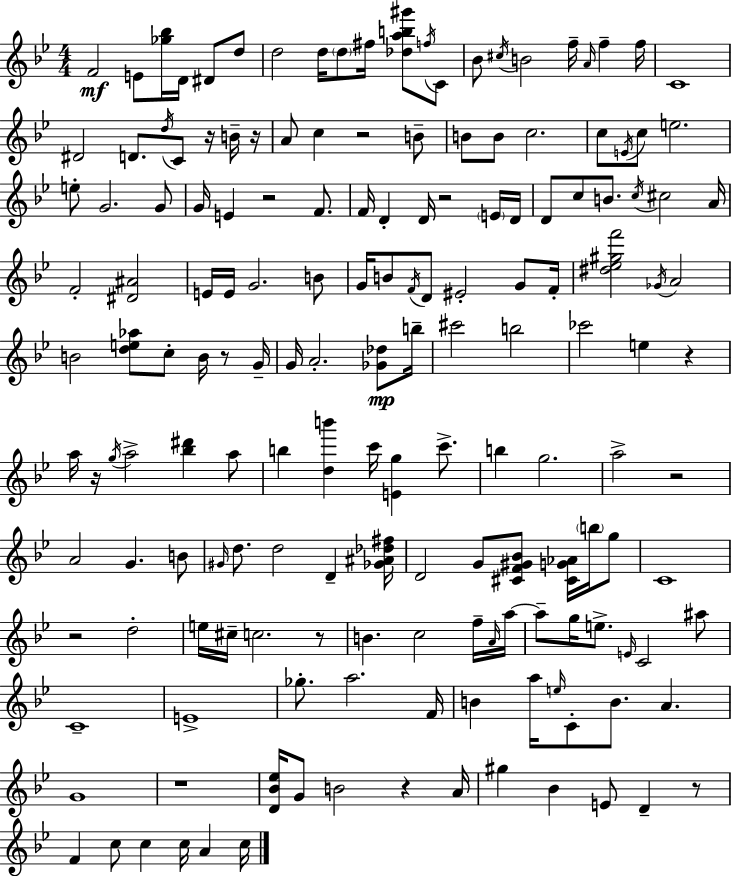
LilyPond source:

{
  \clef treble
  \numericTimeSignature
  \time 4/4
  \key g \minor
  f'2\mf e'8 <ges'' bes''>16 d'16 dis'8 d''8 | d''2 d''16 \parenthesize d''8 fis''16 <des'' a'' b'' gis'''>8 \acciaccatura { f''16 } c'8 | bes'8 \acciaccatura { cis''16 } b'2 f''16-- \grace { a'16 } f''4-- f''16 | c'1 | \break dis'2 d'8. \acciaccatura { d''16 } c'8 r16 b'16-- r16 | a'8 c''4 r2 b'8-- | b'8 b'8 c''2. | c''8 \acciaccatura { e'16 } c''8 e''2. | \break e''8-. g'2. g'8 | g'16 e'4 r2 f'8. | f'16 d'4-. d'16 r2 \parenthesize e'16 d'16 | d'8 c''8 b'8. \acciaccatura { c''16 } cis''2 a'16 | \break f'2-. <dis' ais'>2 | e'16 e'16 g'2. b'8 | g'16 b'8 \acciaccatura { f'16 } d'8 eis'2-. g'8 f'16-. | <dis'' ees'' gis'' f'''>2 \acciaccatura { ges'16 } a'2 | \break b'2 <d'' e'' aes''>8 c''8-. b'16 r8 g'16-- | g'16 a'2.-. <ges' des''>8\mp b''16-- | cis'''2 b''2 | ces'''2 e''4 r4 | \break a''16 r16 \acciaccatura { g''16 } a''2-> <bes'' dis'''>4 a''8 | b''4 <d'' b'''>4 c'''16 <e' g''>4 c'''8.-> | b''4 g''2. | a''2-> r2 | \break a'2 g'4. b'8 | \grace { gis'16 } d''8. d''2 d'4-- <ges' ais' des'' fis''>16 | d'2 g'8 <cis' f' gis' bes'>8 <cis' g' aes'>16 \parenthesize b''16 g''8 | c'1 | \break r2 d''2-. | e''16 cis''16-- c''2. r8 | b'4. c''2 f''16-- \grace { a'16 } a''16~ | a''8-- g''16 e''8.-> \grace { e'16 } c'2 ais''8 | \break c'1-- | e'1-> | ges''8.-. a''2. f'16 | b'4 a''16 \grace { e''16 } c'8-. b'8. a'4. | \break g'1 | r1 | <d' bes' ees''>16 g'8 b'2 r4 a'16 | gis''4 bes'4 e'8 d'4-- r8 | \break f'4 c''8 c''4 c''16 a'4 c''16 | \bar "|."
}